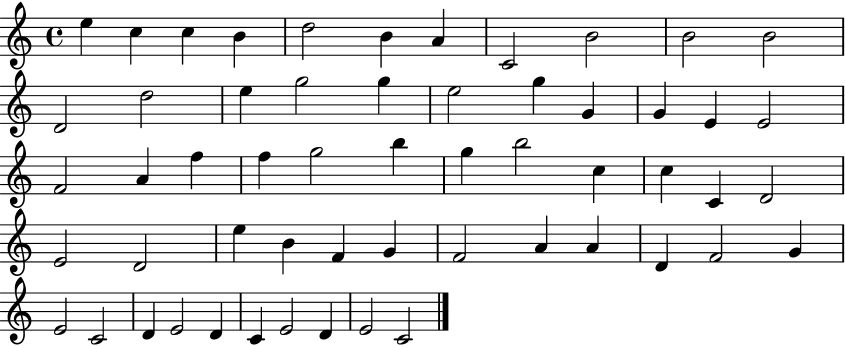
X:1
T:
M:C
L:1/8
K:C
e2 c2 c2 B2 | d4 B2 A2 | C4 B4 | B4 B4 |
D4 d4 | e2 g4 g2 | e4 g2 G2 | G2 E2 E4 |
F4 A2 f2 | f2 g4 b2 | g2 b4 c2 | c2 C2 D4 |
E4 D4 | e2 B2 F2 G2 | F4 A2 A2 | D2 F4 G2 |
E4 C4 | D2 E4 D2 | C2 E4 D2 | E4 C4 |]